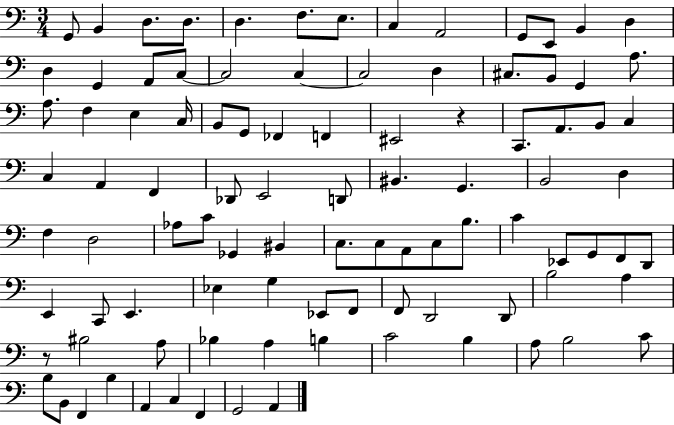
G2/e B2/q D3/e. D3/e. D3/q. F3/e. E3/e. C3/q A2/h G2/e E2/e B2/q D3/q D3/q G2/q A2/e C3/e C3/h C3/q C3/h D3/q C#3/e. B2/e G2/q A3/e. A3/e. F3/q E3/q C3/s B2/e G2/e Fb2/q F2/q E#2/h R/q C2/e. A2/e. B2/e C3/q C3/q A2/q F2/q Db2/e E2/h D2/e B#2/q. G2/q. B2/h D3/q F3/q D3/h Ab3/e C4/e Gb2/q B#2/q C3/e. C3/e A2/e C3/e B3/e. C4/q Eb2/e G2/e F2/e D2/e E2/q C2/e E2/q. Eb3/q G3/q Eb2/e F2/e F2/e D2/h D2/e B3/h A3/q R/e B#3/h A3/e Bb3/q A3/q B3/q C4/h B3/q A3/e B3/h C4/e B3/e B2/e F2/q B3/q A2/q C3/q F2/q G2/h A2/q